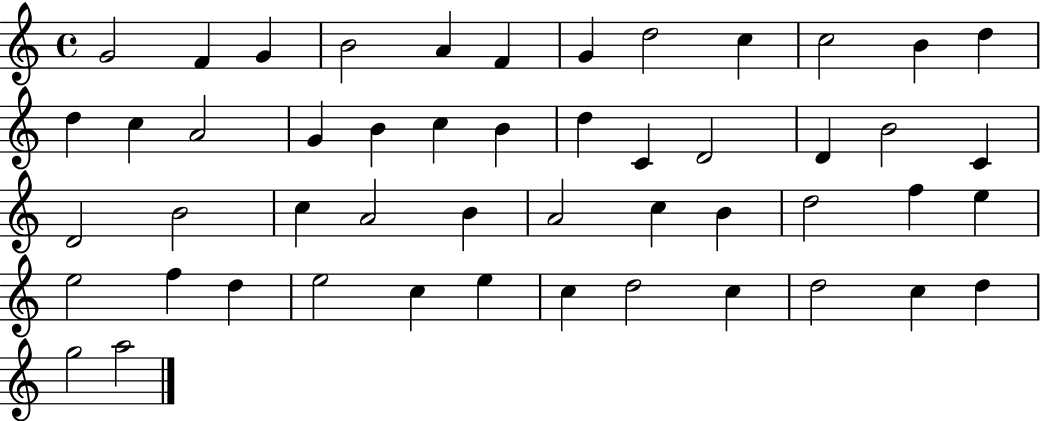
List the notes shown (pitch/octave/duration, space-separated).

G4/h F4/q G4/q B4/h A4/q F4/q G4/q D5/h C5/q C5/h B4/q D5/q D5/q C5/q A4/h G4/q B4/q C5/q B4/q D5/q C4/q D4/h D4/q B4/h C4/q D4/h B4/h C5/q A4/h B4/q A4/h C5/q B4/q D5/h F5/q E5/q E5/h F5/q D5/q E5/h C5/q E5/q C5/q D5/h C5/q D5/h C5/q D5/q G5/h A5/h